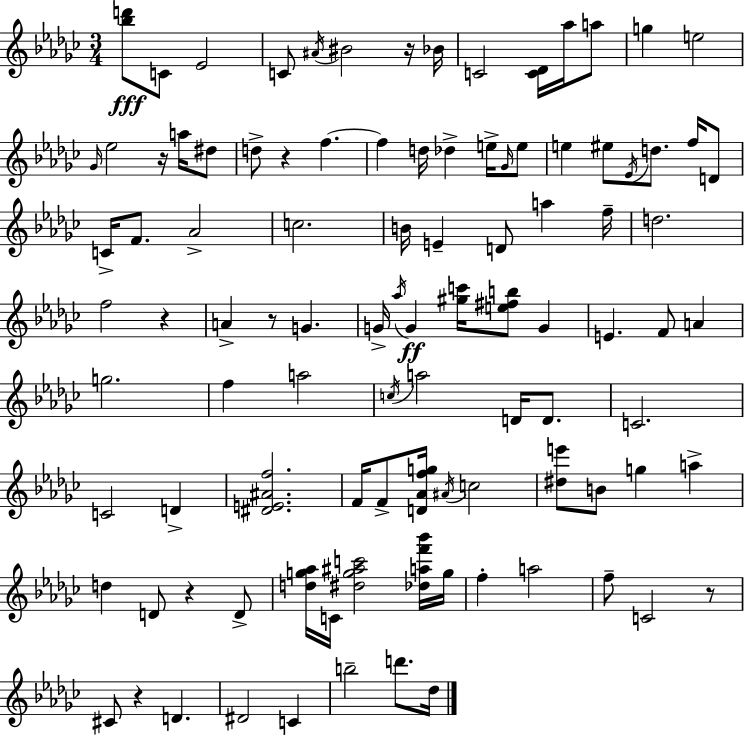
{
  \clef treble
  \numericTimeSignature
  \time 3/4
  \key ees \minor
  <bes'' d'''>8\fff c'8 ees'2 | c'8 \acciaccatura { ais'16 } bis'2 r16 bes'16 | c'2 <c' des'>16 aes''16 a''8 | g''4 e''2 | \break \grace { ges'16 } ees''2 r16 a''16 dis''8 | d''8-> r4 f''4.~ | f''4 d''16 des''4-> e''16-> \grace { ges'16 } e''8 | e''4 eis''8 \acciaccatura { ees'16 } d''8. f''16 d'8 | \break c'16-> f'8. aes'2-> | c''2. | b'16 e'4-- d'8 a''4 f''16-- | d''2. | \break f''2 r4 | a'4-> r8 g'4. | g'16-> \acciaccatura { aes''16 }\ff g'4 <gis'' c'''>16 <e'' fis'' b''>8 g'4 | e'4. f'8 a'4 | \break g''2. | f''4 a''2 | \acciaccatura { c''16 } a''2 d'16 d'8. | c'2. | \break c'2 d'4-> | <dis' e' ais' f''>2. | f'16 f'8-> <d' aes' f'' g''>16 \acciaccatura { ais'16 } c''2 | <dis'' e'''>8 b'8 g''4 a''4-> | \break d''4 d'8 r4 d'8-> | <d'' g'' aes''>16 c'16 <dis'' g'' ais'' c'''>2 <des'' a'' f''' bes'''>16 g''16 | f''4-. a''2 | f''8-- c'2 r8 | \break cis'8 r4 d'4. | dis'2 c'4 | b''2-- d'''8. des''16 | \bar "|."
}